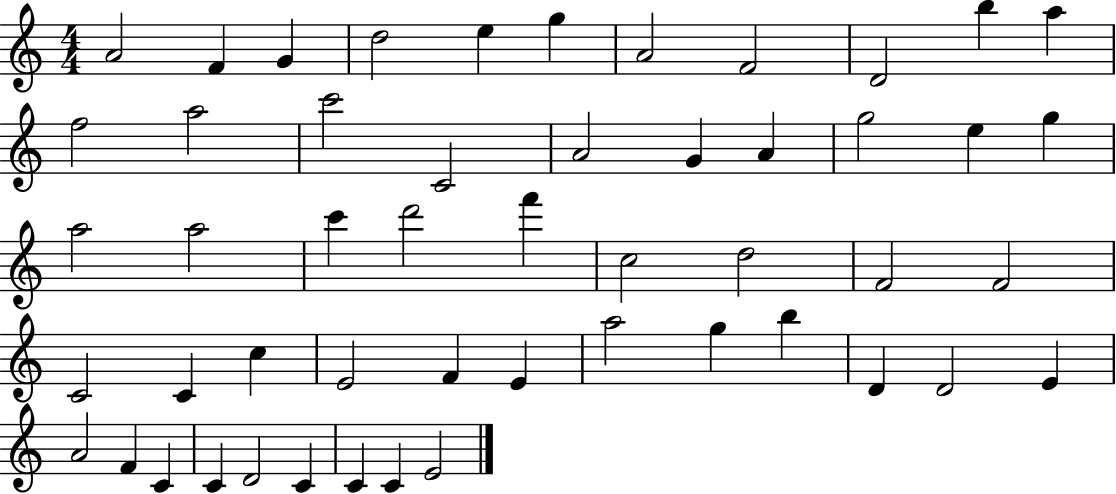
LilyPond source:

{
  \clef treble
  \numericTimeSignature
  \time 4/4
  \key c \major
  a'2 f'4 g'4 | d''2 e''4 g''4 | a'2 f'2 | d'2 b''4 a''4 | \break f''2 a''2 | c'''2 c'2 | a'2 g'4 a'4 | g''2 e''4 g''4 | \break a''2 a''2 | c'''4 d'''2 f'''4 | c''2 d''2 | f'2 f'2 | \break c'2 c'4 c''4 | e'2 f'4 e'4 | a''2 g''4 b''4 | d'4 d'2 e'4 | \break a'2 f'4 c'4 | c'4 d'2 c'4 | c'4 c'4 e'2 | \bar "|."
}